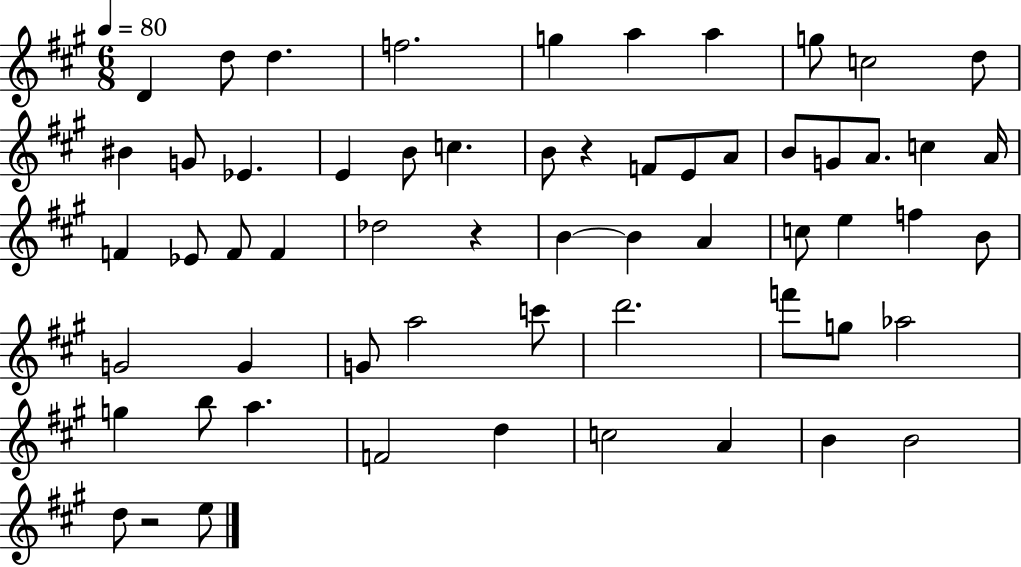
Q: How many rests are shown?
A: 3